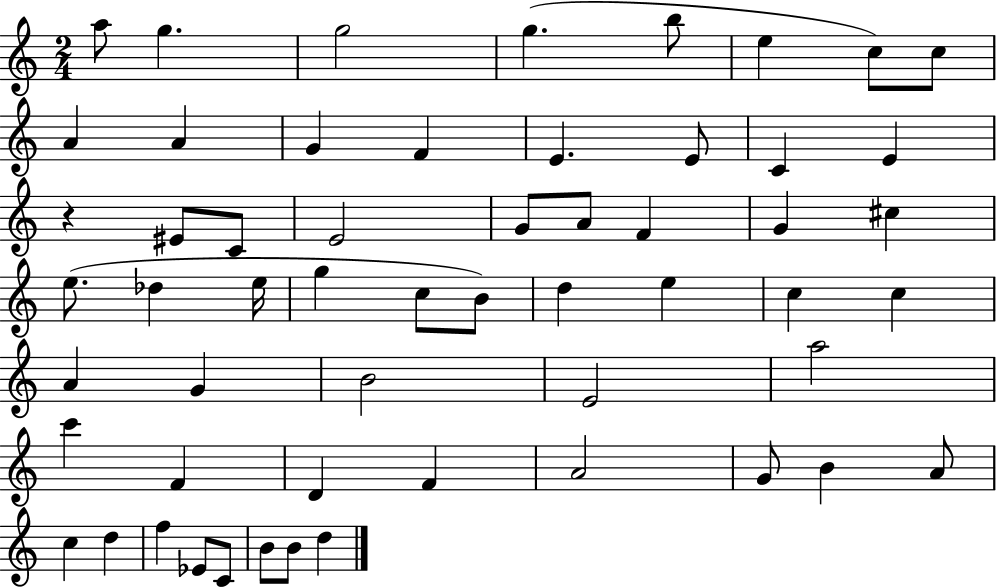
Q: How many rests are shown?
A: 1